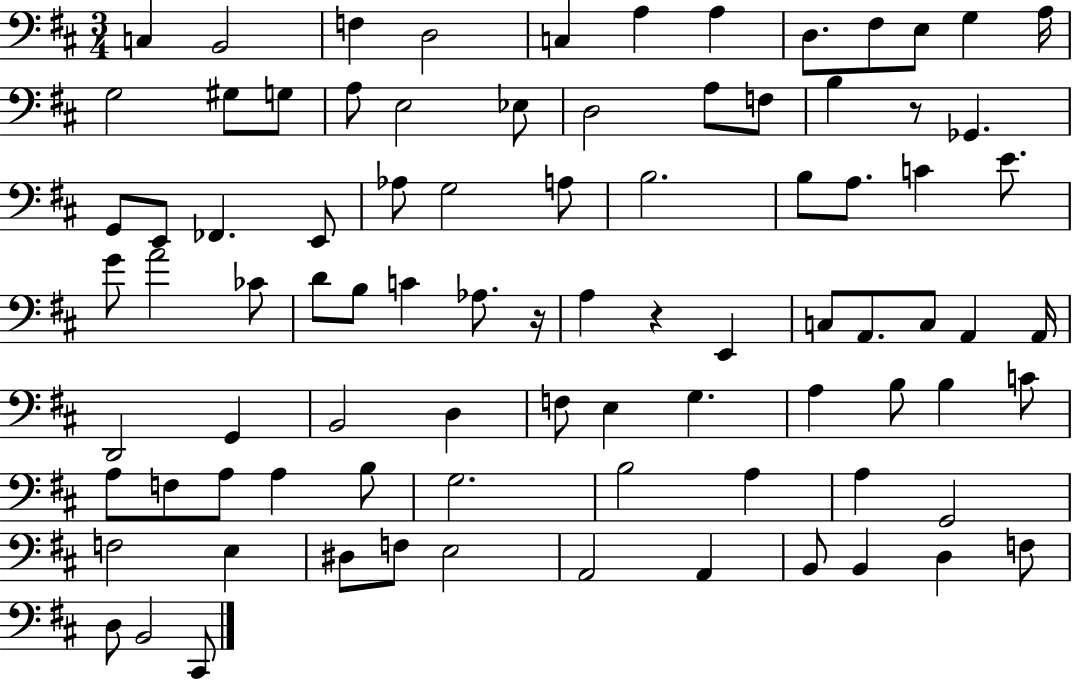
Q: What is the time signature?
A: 3/4